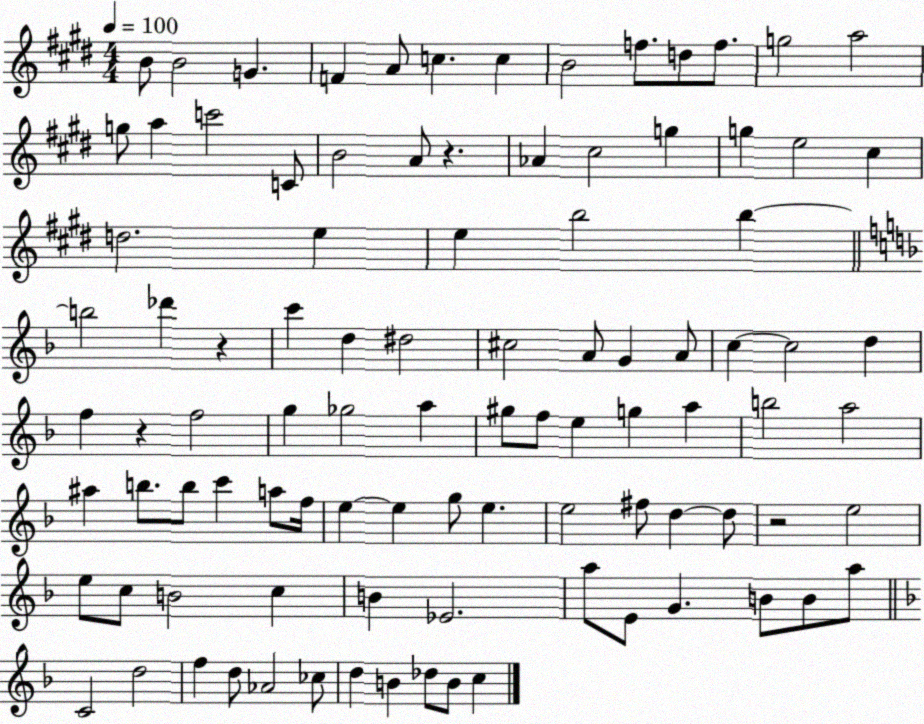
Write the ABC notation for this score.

X:1
T:
M:4/4
L:1/8
Q:1/4=100
K:E
B B4 =G3 | =F2 A =c3 =c2 | B4 =f3/2 =d =f3/2 | =g4 a4 |
=g a2 =c'4 =C | B4 A z3 | _A2 c4 =g2 | =g2 e4 c2 |
=d6 e2 | e2 b4 b2- ||
K:F
=b4 _d'2 z2 | c'2 d2 ^d4 | ^c4 A G2 A | c2- c4 d2 |
f2 z2 f4 | g2 _g4 a2 | ^g f e2 =g2 a2 | =b4 a4 |
^a2 =b3/2 =b c'2 =a f/2 | e2- e2 g e3 | e4 ^f d2- d | z4 e4 |
e c =B4 c2 | =B2 _E6 | a E G3 =B =B a ||
K:F
C4 d4 | f2 d _A4 _c | d2 =B2 _d =B c2 |]